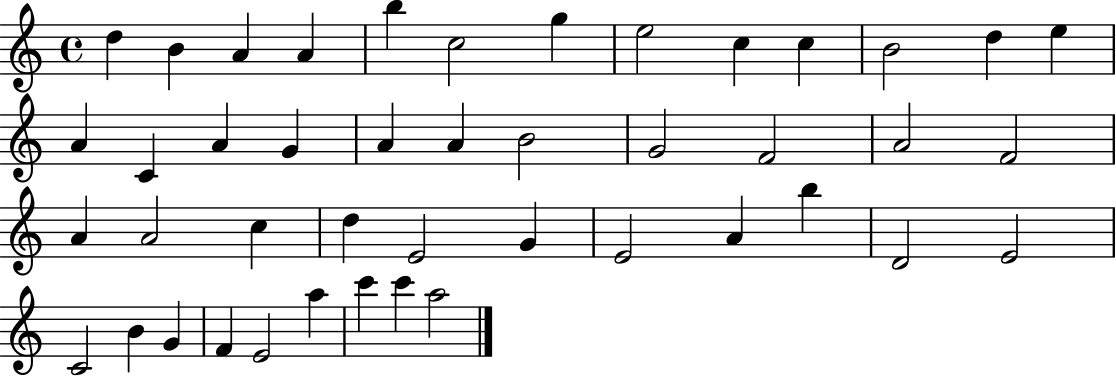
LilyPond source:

{
  \clef treble
  \time 4/4
  \defaultTimeSignature
  \key c \major
  d''4 b'4 a'4 a'4 | b''4 c''2 g''4 | e''2 c''4 c''4 | b'2 d''4 e''4 | \break a'4 c'4 a'4 g'4 | a'4 a'4 b'2 | g'2 f'2 | a'2 f'2 | \break a'4 a'2 c''4 | d''4 e'2 g'4 | e'2 a'4 b''4 | d'2 e'2 | \break c'2 b'4 g'4 | f'4 e'2 a''4 | c'''4 c'''4 a''2 | \bar "|."
}